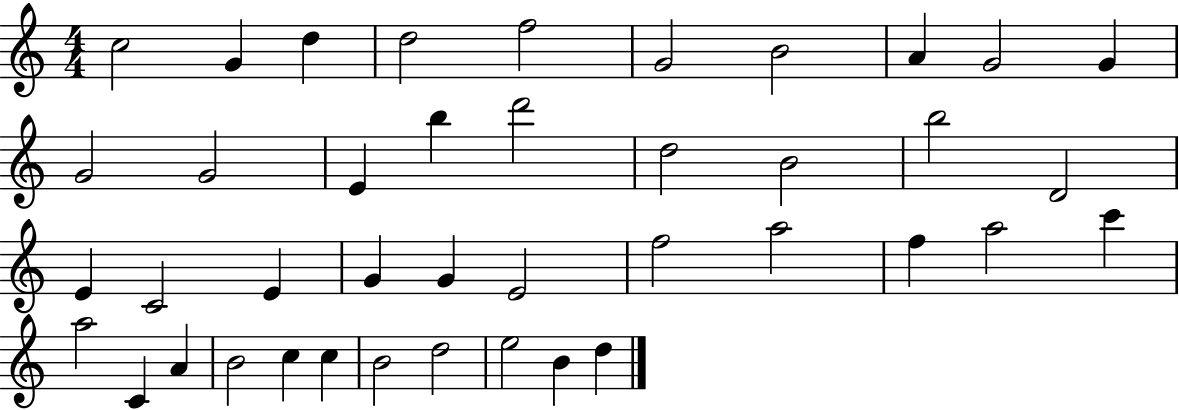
X:1
T:
M:4/4
L:1/8
K:C
c4 G2 d2 | d4 f4 | G4 B4 | A2 G4 G2 |
G4 G4 | E2 b2 d'4 | d4 B4 | b4 D4 |
E2 C4 E2 | G2 G2 E4 | f4 a4 | f2 a4 c'2 |
a4 C2 A2 | B4 c2 c2 | B4 d4 | e4 B2 d2 |]